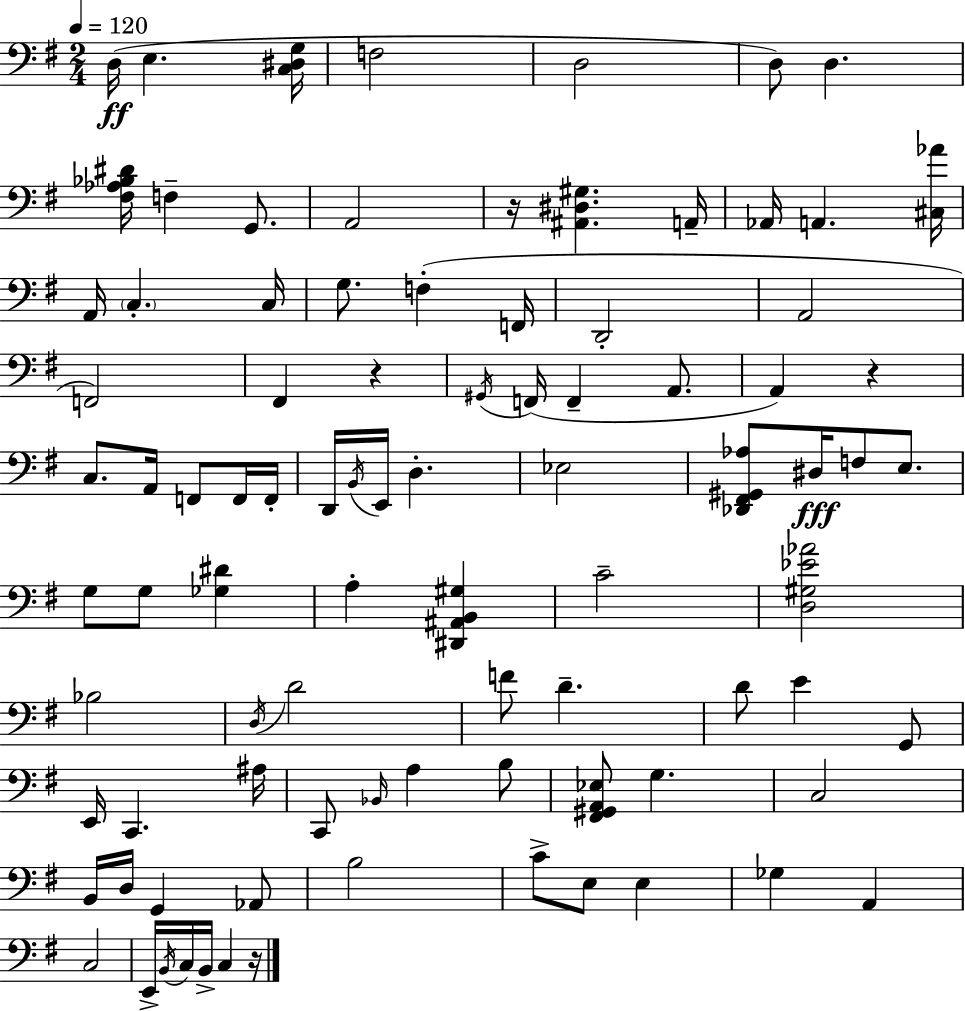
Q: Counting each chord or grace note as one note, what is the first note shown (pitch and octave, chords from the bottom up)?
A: D3